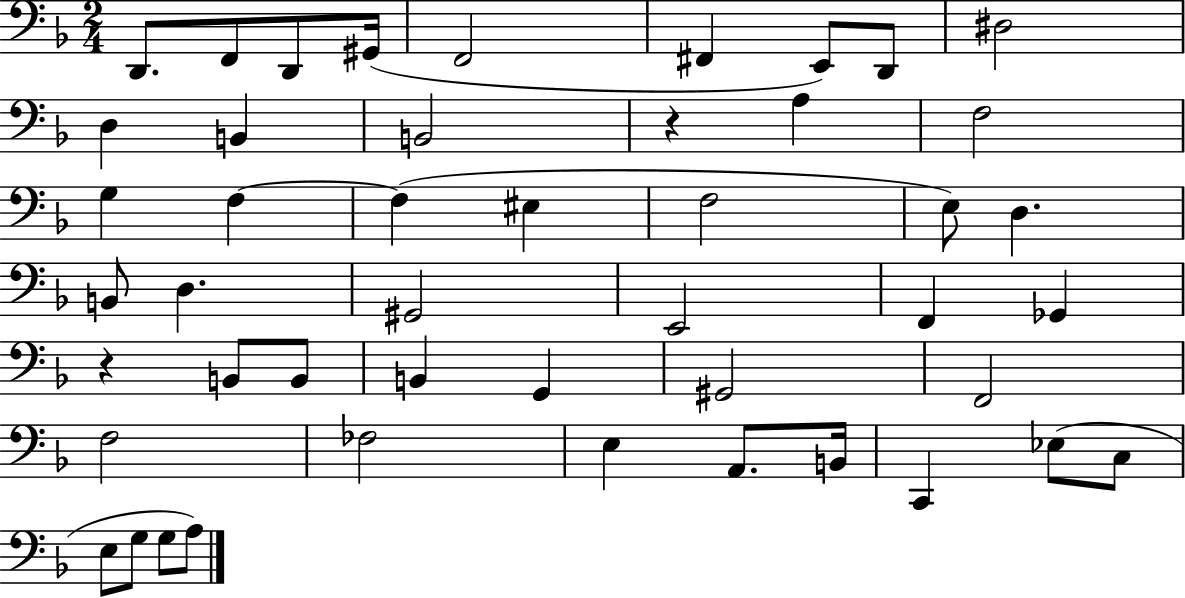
X:1
T:
M:2/4
L:1/8
K:F clef=bass
D,,3/2 F,, D,, (^G,,/2 | F,,4 | ^F,,2 E,,) D,, | ^D,4 |
D,2 =B,,2 | =B,,4 | z2 A,2 | F,4 |
G,2 F,2- | (F,2 ^E,2 | F,4 | E,) D,3 |
=B,, D,3 | ^G,,4 | E,,4 | F,,2 _G,,2 |
z2 =B,, =B,, | =B,,2 G,,2 | ^G,,4 | F,,4 |
F,4 | _F,4 | E,2 A,,3/2 =B,,/2 | C,,2 (_E, C, |
E, G, G, A,) |]